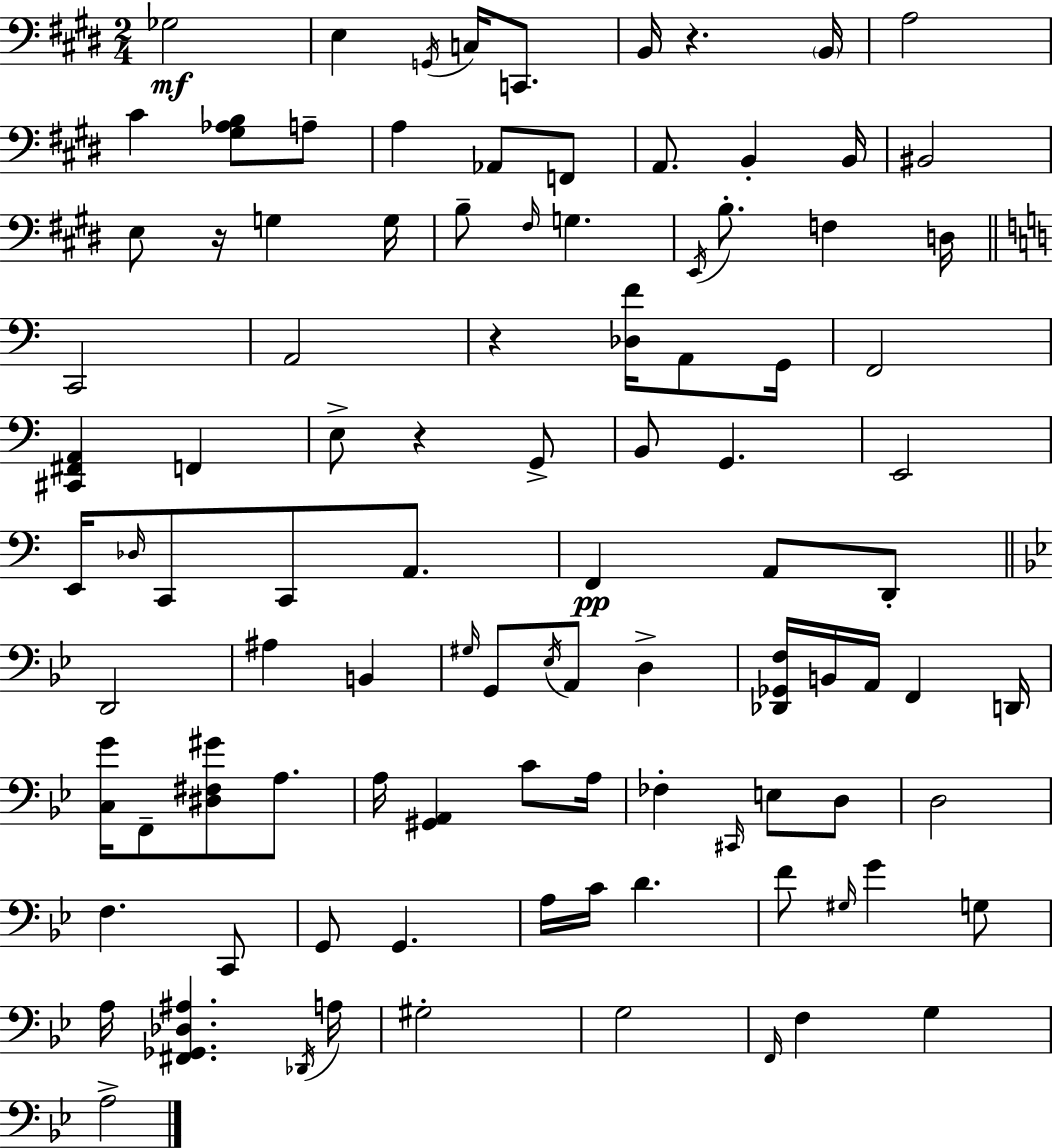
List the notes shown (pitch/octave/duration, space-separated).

Gb3/h E3/q {G2/s} C3/s C2/e. B2/s R/q. B2/s A3/h C#4/q [G#3,Ab3,B3]/e A3/e A3/q Ab2/e F2/e A2/e. B2/q B2/s B#2/h E3/e R/s G3/q G3/s B3/e {F#3/s} G3/q. {E2/s} B3/e. F3/q D3/s C2/h A2/h R/q [Db3,F4]/s A2/e G2/s F2/h [C#2,F#2,A2]/q F2/q E3/e R/q G2/e B2/e G2/q. E2/h E2/s {Db3/s} C2/e C2/e A2/e. F2/q A2/e D2/e D2/h A#3/q B2/q {G#3/s} G2/e {Eb3/s} A2/e D3/q [Db2,Gb2,F3]/s B2/s A2/s F2/q D2/s [C3,G4]/s F2/e [D#3,F#3,G#4]/e A3/e. A3/s [G#2,A2]/q C4/e A3/s Fb3/q {C#2/s} E3/e D3/e D3/h F3/q. C2/e G2/e G2/q. A3/s C4/s D4/q. F4/e {G#3/s} G4/q G3/e A3/s [F#2,Gb2,Db3,A#3]/q. {Db2/s} A3/s G#3/h G3/h {F2/s} F3/q G3/q A3/h